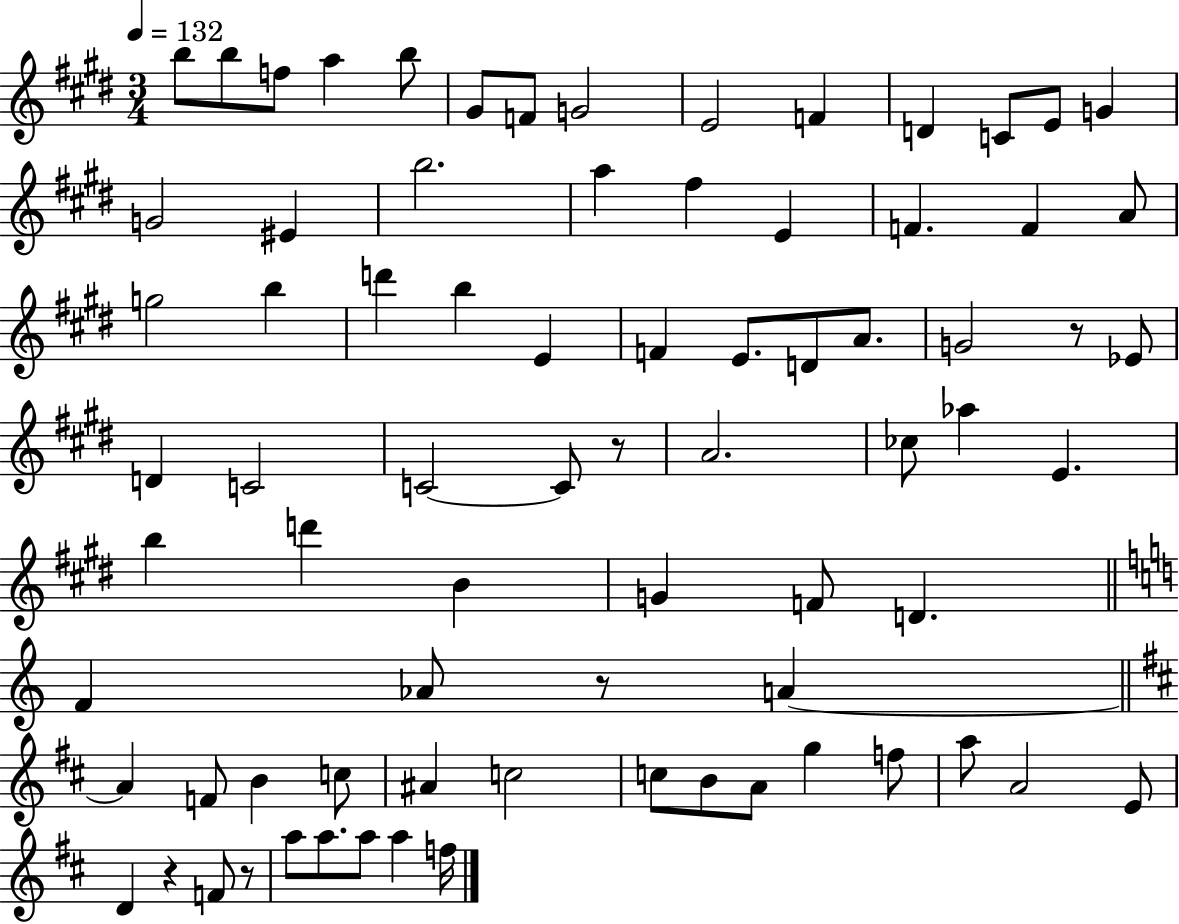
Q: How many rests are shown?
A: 5